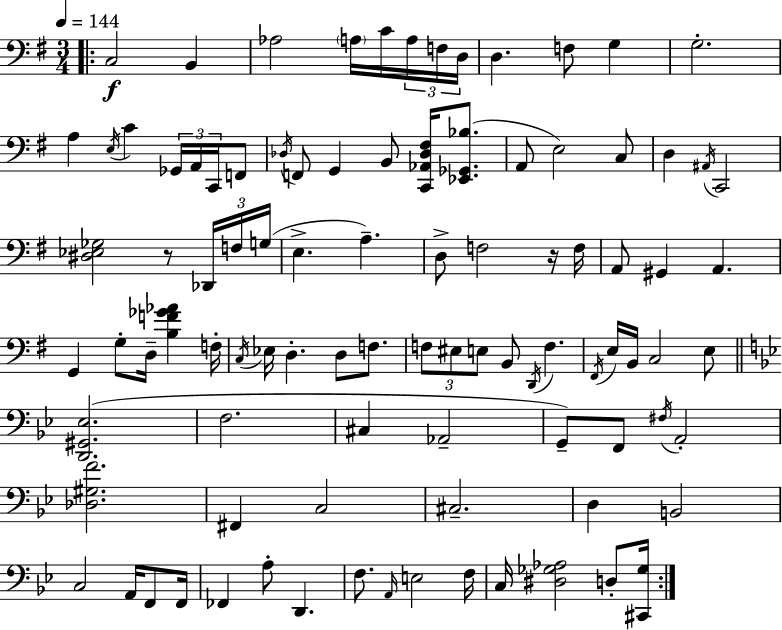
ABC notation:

X:1
T:
M:3/4
L:1/8
Q:1/4=144
K:G clef=bass
|: !f!C,4 B,,2 | _A,4 =A,/2 C/2 (3=A,/2 =F,/2 D,/2 | D,3 =F, G,2 | .G,6 |
A,2 {/E,/2} C2 (3_G,,/2 A,,/2 C,,/2 =F,, | {/_D,/2} =F,, G,,2 B,, [C,,_A,,_D,^F,]/2 ([_E,,_G,,_B,]3/2 | A,, E,4) C, | D,2 {/^A,,/2} C,,4 |
[^D,_E,_G,]4 z (3_D,,/2 =F,/2 (=G,/2 | !accent!E,3 !tenuto!A,3) | !accent!D, =F,4 z/2 =F,/2 | A,, ^G,,2 A,,3 |
G,,2 .G, !tenuto!D,/2 [B,=F_G_A]2 .=F,/2 | {/C,/2} _E,/2 .D,3 D, =F,3/2 | (3=F, ^E, =E, B,, {/D,,/2} =F,3 | {/F,,/2} E,/2 B,,/2 C,4 E, ||
K:Bb clef=bass
([D,,^G,,E,]6 | F,6 | ^C,2 !tenuto!_A,,4 | !tenuto!G,,) F,, {/^F,/2} .A,,4 |
[_D,^G,F]6 | ^F,,2 C,4 | !tenuto!^C,6 | D,2 =B,,4 |
C,4 A,,/2 F,, F,,/2 | _F,,2 .A, D,,3 | F,3/2 {A,,/2} =E,4 F,/2 | C,/2 [^D,_G,_A,]4 .=D, [^C,,_G,]/2 :|